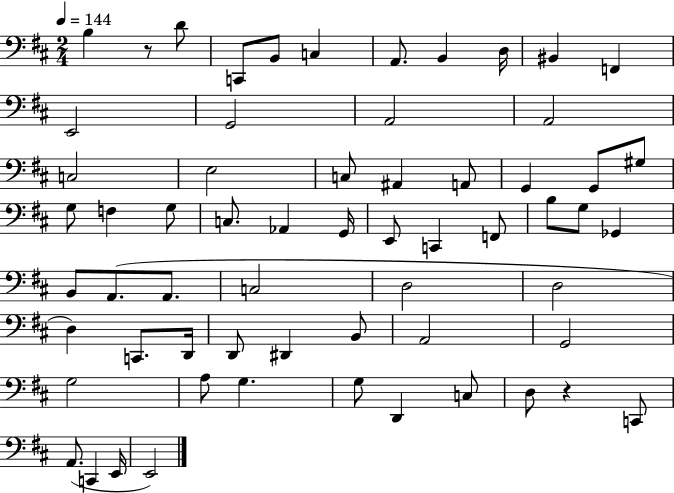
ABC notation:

X:1
T:
M:2/4
L:1/8
Q:1/4=144
K:D clef=bass
B,2 z D | =C,, B,, =C,2 | A,,3/2 B,,2 D,/2 | ^B,,2 =F,,2 |
E,,4 | G,,4 | A,,4 | A,,4 |
=C,4 | E,4 | =C, ^A,,2 =A,, | G,,2 G,, ^G, |
G, =F,2 G, | =C,3/2 _A,,2 G,,/2 | E,, =C,,2 =F,, | B, G, _G,,2 |
B,, (A,,3/2 A,,3/2 | =C,4 | D,4 | D,4 |
D,2) =C,,3/2 D,,/2 | D,, ^D,,2 B,, | A,,4 | G,,4 |
G,4 | A, G,3 | G, D,,2 =C, | D, z2 =C,, |
(A,,3/2 =C,,2 E,,/2 | E,,4) |]